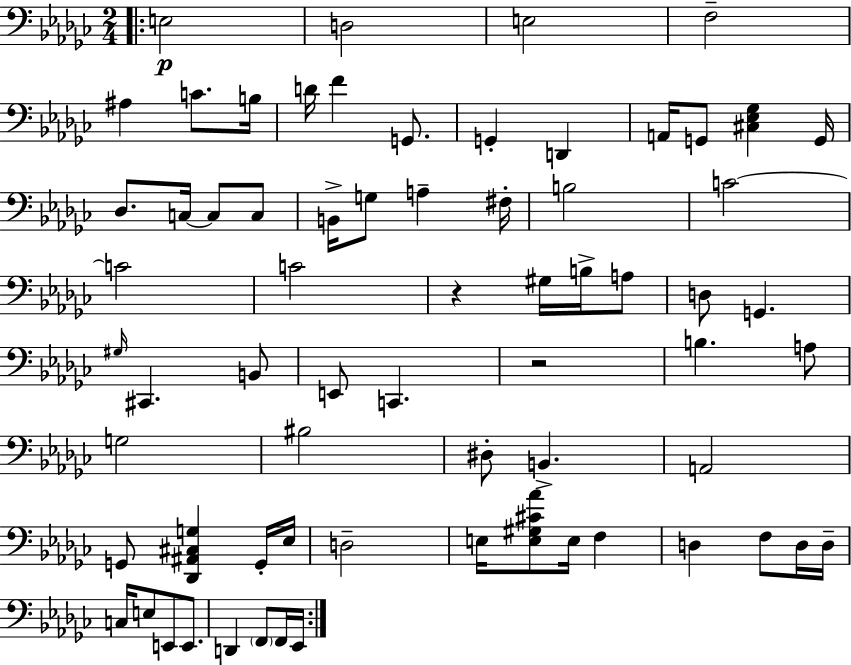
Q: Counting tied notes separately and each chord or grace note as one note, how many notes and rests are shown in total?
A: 68